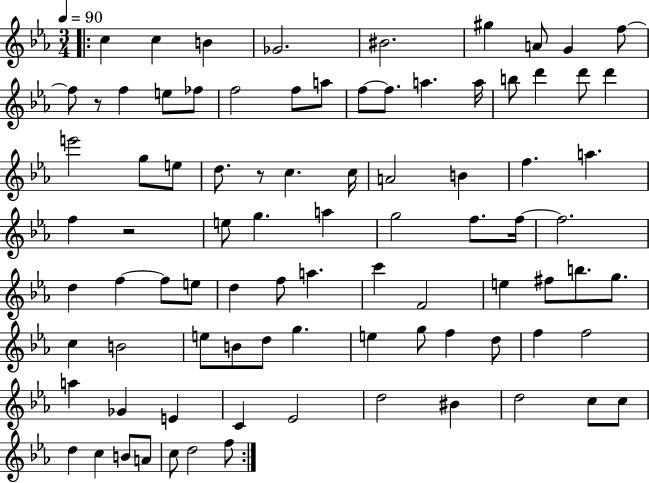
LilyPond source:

{
  \clef treble
  \numericTimeSignature
  \time 3/4
  \key ees \major
  \tempo 4 = 90
  \repeat volta 2 { \bar ".|:" c''4 c''4 b'4 | ges'2. | bis'2. | gis''4 a'8 g'4 f''8~ | \break f''8 r8 f''4 e''8 fes''8 | f''2 f''8 a''8 | f''8~ f''8. a''4. a''16 | b''8 d'''4 d'''8 d'''4 | \break e'''2 g''8 e''8 | d''8. r8 c''4. c''16 | a'2 b'4 | f''4. a''4. | \break f''4 r2 | e''8 g''4. a''4 | g''2 f''8. f''16~ | f''2. | \break d''4 f''4~ f''8 e''8 | d''4 f''8 a''4. | c'''4 f'2 | e''4 fis''8 b''8. g''8. | \break c''4 b'2 | e''8 b'8 d''8 g''4. | e''4 g''8 f''4 d''8 | f''4 f''2 | \break a''4 ges'4 e'4 | c'4 ees'2 | d''2 bis'4 | d''2 c''8 c''8 | \break d''4 c''4 b'8 a'8 | c''8 d''2 f''8 | }
}